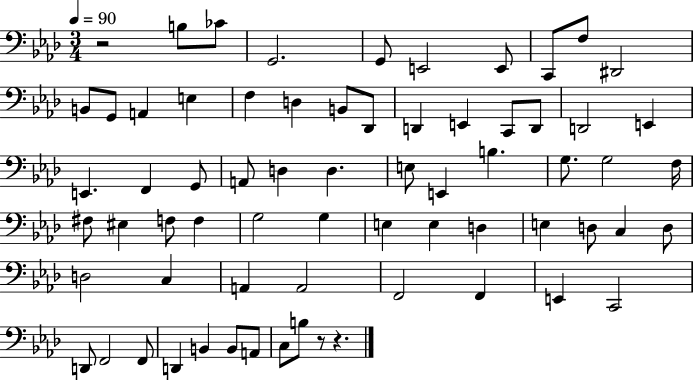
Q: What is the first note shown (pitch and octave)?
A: B3